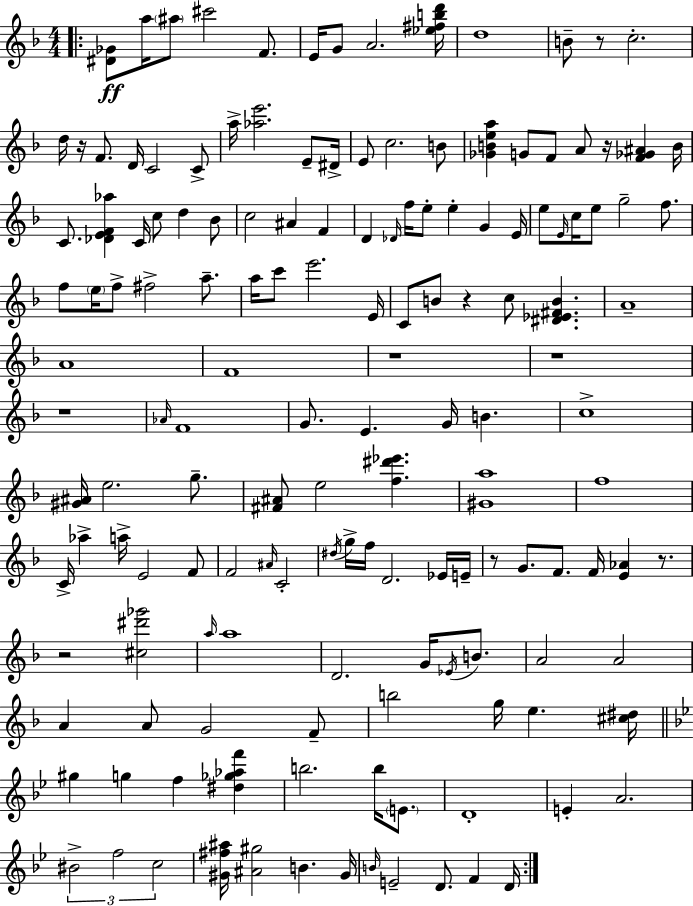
[D#4,Gb4]/e A5/s A#5/e C#6/h F4/e. E4/s G4/e A4/h. [Eb5,F#5,B5,D6]/s D5/w B4/e R/e C5/h. D5/s R/s F4/e. D4/s C4/h C4/e A5/s [Ab5,E6]/h. E4/e D#4/s E4/e C5/h. B4/e [Gb4,B4,E5,A5]/q G4/e F4/e A4/e R/s [F4,Gb4,A#4]/q B4/s C4/e. [Db4,E4,F4,Ab5]/q C4/s C5/e D5/q Bb4/e C5/h A#4/q F4/q D4/q {Db4/s} F5/s E5/e E5/q G4/q E4/s E5/e {E4/s} C5/s E5/e G5/h F5/e. F5/e E5/s F5/e F#5/h A5/e. A5/s C6/e E6/h. E4/s C4/e B4/e R/q C5/e [D#4,Eb4,F#4,B4]/q. A4/w A4/w F4/w R/w R/w R/w {Ab4/s} F4/w G4/e. E4/q. G4/s B4/q. C5/w [G#4,A#4]/s E5/h. G5/e. [F#4,A#4]/e E5/h [F5,D#6,Eb6]/q. [G#4,A5]/w F5/w C4/s Ab5/q A5/s E4/h F4/e F4/h {A#4/s} C4/h {D#5/s} G5/s F5/s D4/h. Eb4/s E4/s R/e G4/e. F4/e. F4/s [E4,Ab4]/q R/e. R/h [C#5,D#6,Gb6]/h {A5/s} A5/w D4/h. G4/s {Eb4/s} B4/e. A4/h A4/h A4/q A4/e G4/h F4/e B5/h G5/s E5/q. [C#5,D#5]/s G#5/q G5/q F5/q [D#5,Gb5,Ab5,F6]/q B5/h. B5/s E4/e. D4/w E4/q A4/h. 3(B#4/h F5/h C5/h) [G#4,F#5,A#5]/s [A#4,G#5]/h B4/q. G#4/s {B4/s} E4/h D4/e. F4/q D4/s